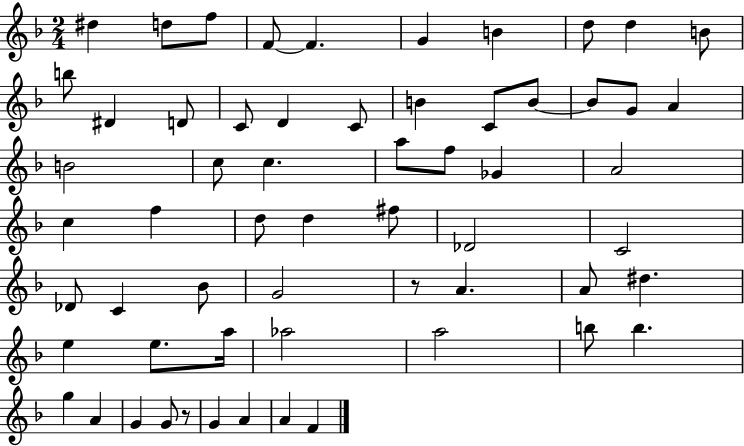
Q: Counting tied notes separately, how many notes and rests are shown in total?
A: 60